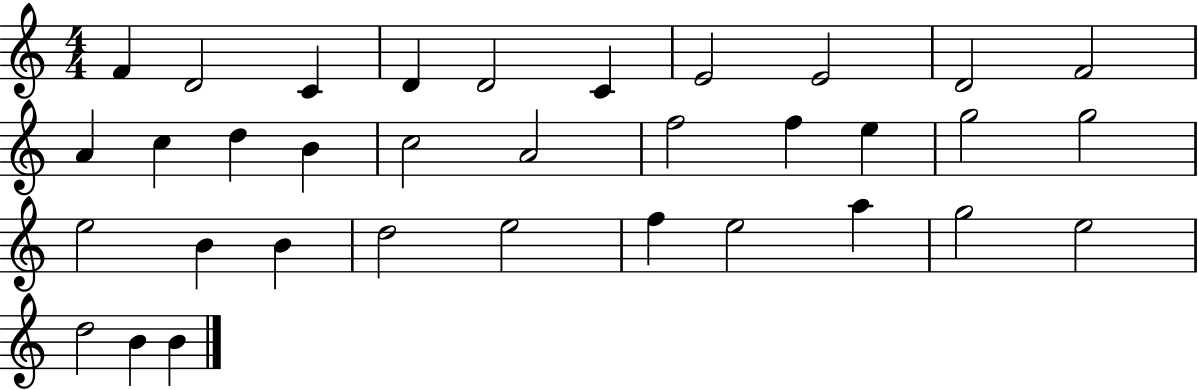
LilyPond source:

{
  \clef treble
  \numericTimeSignature
  \time 4/4
  \key c \major
  f'4 d'2 c'4 | d'4 d'2 c'4 | e'2 e'2 | d'2 f'2 | \break a'4 c''4 d''4 b'4 | c''2 a'2 | f''2 f''4 e''4 | g''2 g''2 | \break e''2 b'4 b'4 | d''2 e''2 | f''4 e''2 a''4 | g''2 e''2 | \break d''2 b'4 b'4 | \bar "|."
}